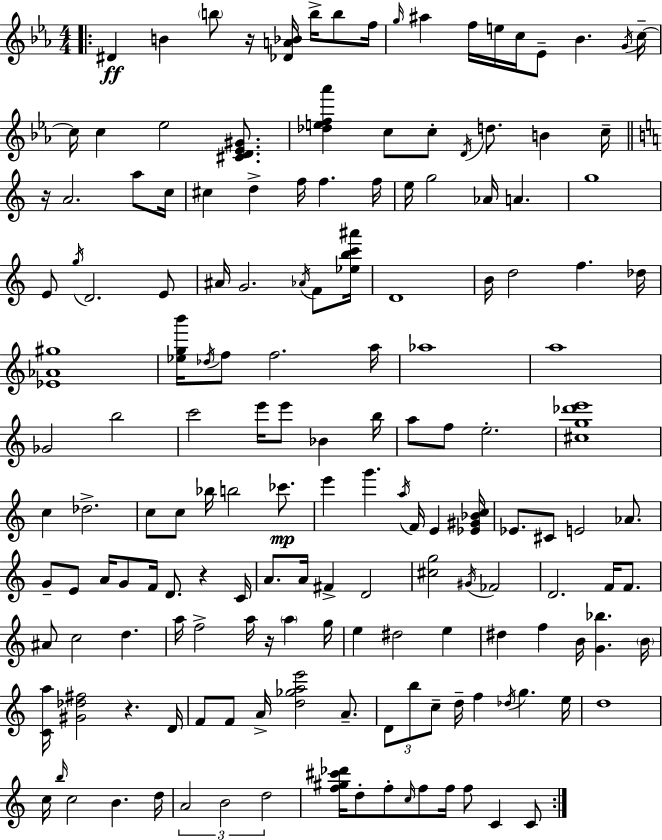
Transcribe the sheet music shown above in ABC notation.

X:1
T:
M:4/4
L:1/8
K:Eb
|: !ff!^D2 =B2 =b z/2 [_D=A_B]/2 !accent!=b/2 =b f/2 | {g/2} ^a2 f/2 =e/2 c/2 !tenuto!_E B3 {/G/2} !tenuto!c/2- | c/2 c2 e4 [^CDE^G]3/2 | [_d=efa']2 c .c {/=D/2} =d3/2 =B2 !tenuto!c/2 ||
K:C
z/2 A6 a c/2 | ^c2 !accent!d2 f/2 f3 f/2 | e/2 g4 _A/2 =A3 | g8 |
E {/g/2} D6 E | ^A/2 G6 {/_A/2} F [_ebc'^a']/2 | D8 | B/2 d4 f3 _d/2 |
[_E_A^g]8 | [_egb']/2 {/_d/2} f f6 a/2 | _a8 | a8 |
_G4 b4 | c'4 e'/2 e' _B2 =b/2 | a f .e6 | [^cg_d'e']8 |
c2 !accent!_d6 | c c _b/2 =b4 !mp!_c'3/2 | e'2 g'3 {/a/2} F/2 E2 [_E^G_Bc]/2 | _E3/2 ^C =E4 _A3/2 |
!tenuto!G E A/2 G F/2 D3/2 z2 C/2 | A3/2 A/2 !accent!^F2 D4 | [^cg]4 {/^G/2} _F4 | D6 F/2 F3/2 |
^A c4 d3 | a/2 !accent!f4 a/2 z/2 a2 g/2 | e2 ^d4 e2 | ^d2 f2 B/2 [G_b]3 =B/2 |
[Ca]/2 [^G_d^f]4 z3 =D/2 | F F !accent!A/2 [d_gae']4 !tenuto!A3/2 | (3D b !tenuto!c !tenuto!d/2 f2 {/_d/2} g3 e/2 | d8 |
c/2 {b/2} c4 B3 d/2 | (3A4 B4 d4 | [f^g^c'_d']/2 .=d .f {=c/2} f f/2 f =C2 =C :|